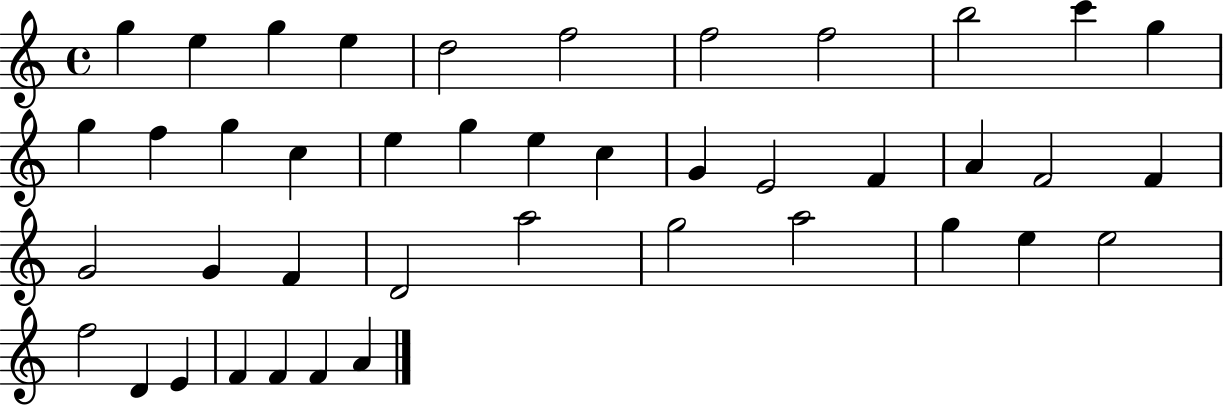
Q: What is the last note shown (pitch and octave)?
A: A4